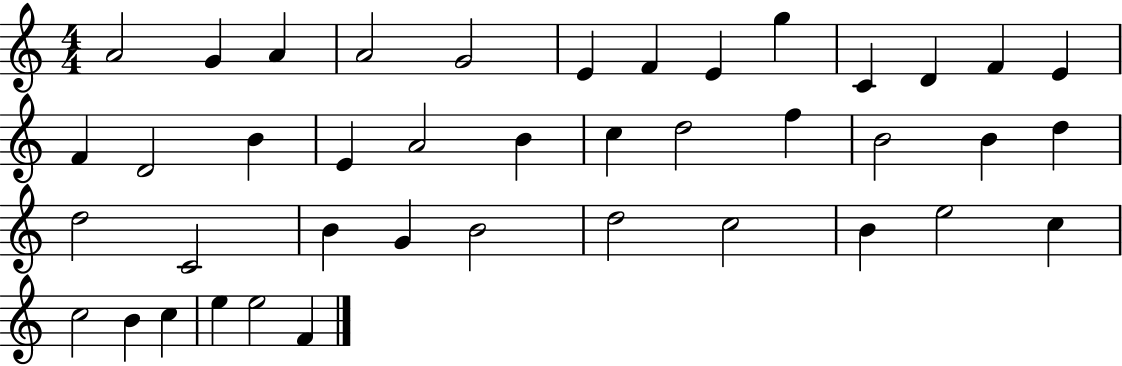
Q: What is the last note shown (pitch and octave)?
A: F4